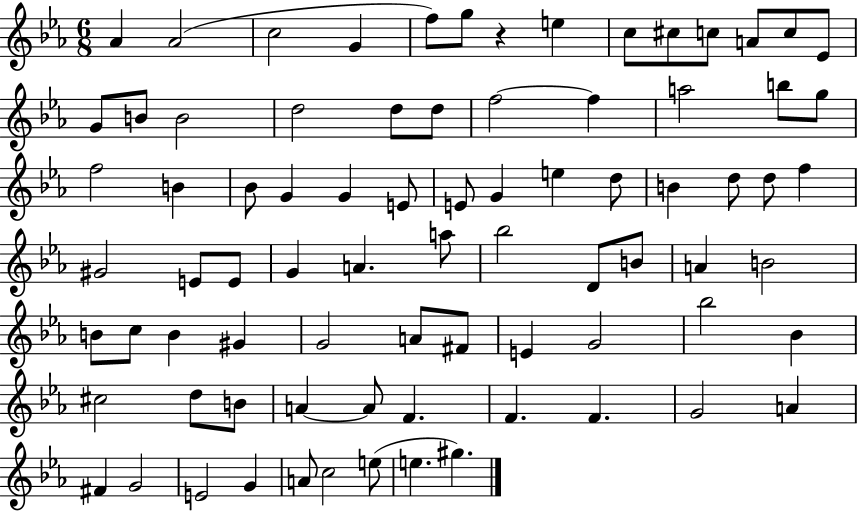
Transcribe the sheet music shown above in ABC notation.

X:1
T:
M:6/8
L:1/8
K:Eb
A2 (A4 | c4 G2 | f) g z2 =e2 | c ^c =c =A =c E |
G =B =B4 | d4 d d | f4- f2 | =a4 =b g |
f4 =B2 | B G2 G2 =E | =E G2 =e2 d | =B2 d d f2 |
^G4 =E =E | G2 =A3 =a | b4 D =B | =A2 =B4 |
=B c =B2 ^G2 | G4 =A ^F | =E2 G4 | b4 B2 |
^c4 d =B | =A2- =A F3 | F3 F3 | G4 =A2 |
^F2 G4 | =E4 G2 | =A c4 (=e | =e3 ^g3) |]